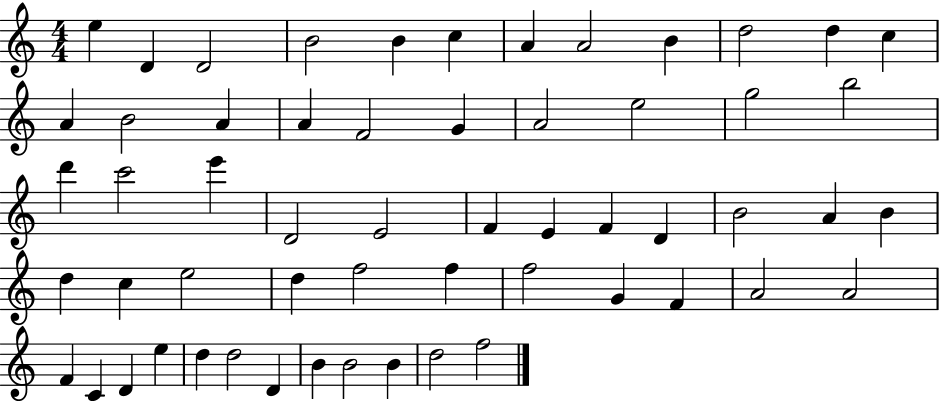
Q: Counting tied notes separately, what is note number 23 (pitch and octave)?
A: D6